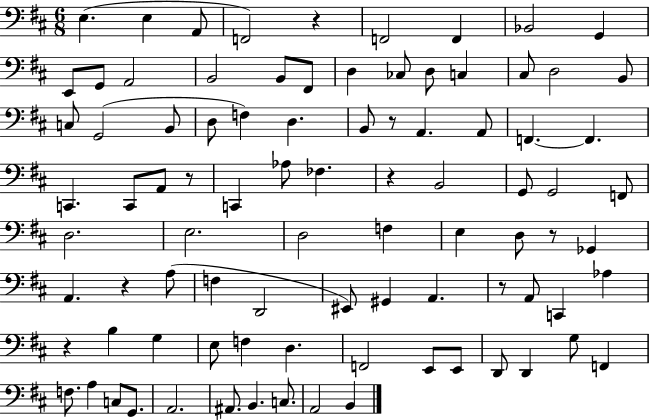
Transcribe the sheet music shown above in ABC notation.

X:1
T:
M:6/8
L:1/8
K:D clef=bass
(E,3 E,2 A,, | =F,,4) z2 | =F,,4 =F,,2 | _B,,4 G,,2 |
E,, G,, A,,4 | B,,4 B,, F,, | D,2 _C, D, =C,2 | C, D,4 B,, |
=C, (G,,4 B,, | D, =F,2) D,3 | B,, z A,,3 A,, | =F,,3- =F,,3 |
=C,,3 =C,, A,, z | =C,,2 _A, _F,3 | z2 B,,4 | G,, G,,4 =F,, |
D,6 | E,6 | D,4 =F,2 | E,2 D, z _G,,2 |
A,,3 z2 (A, | =F,2 D,,4 | ^E,,) ^G,,2 A,,3 | z A,, =C,,2 _A,2 |
z2 B,2 G,2 | E, =F,2 D,3 | =F,,4 E,, E,, | D,, D,,2 G, =F,,2 |
=F,3/2 A,2 =C, G,,3/2 | A,,6 | ^A,,3/2 B,,3 =C,3/2 | A,,4 B,,2 |]